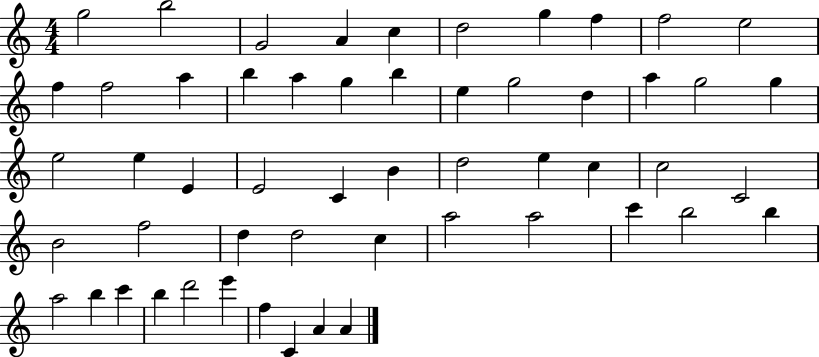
X:1
T:
M:4/4
L:1/8
K:C
g4 b4 | G4 A2 c2 | d4 g2 f2 | f4 e4 |
f2 f4 a2 | b2 a2 g2 b2 | e2 g4 d2 | a2 g4 g2 |
e4 e2 E2 | E4 C2 B2 | d4 e2 c2 | c4 C4 |
B4 f4 | d2 d4 c2 | a4 a4 | c'2 b4 b2 |
a4 b2 c'2 | b2 d'4 e'2 | f2 C2 A2 A2 |]